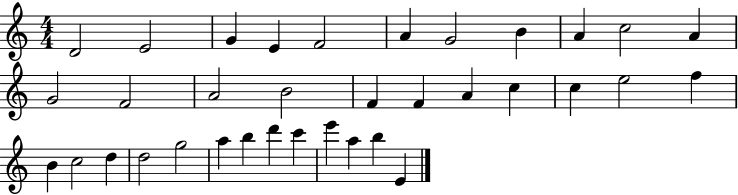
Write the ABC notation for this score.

X:1
T:
M:4/4
L:1/8
K:C
D4 E4 | G2 E2 F4 | A2 G4 B2 | A2 c4 A2 |
G4 F4 | A4 B4 | F2 F2 A2 c2 | c2 e4 f2 |
B2 c4 d2 | d4 g4 | a2 b2 d'2 c'2 | e'2 a2 b2 E2 |]